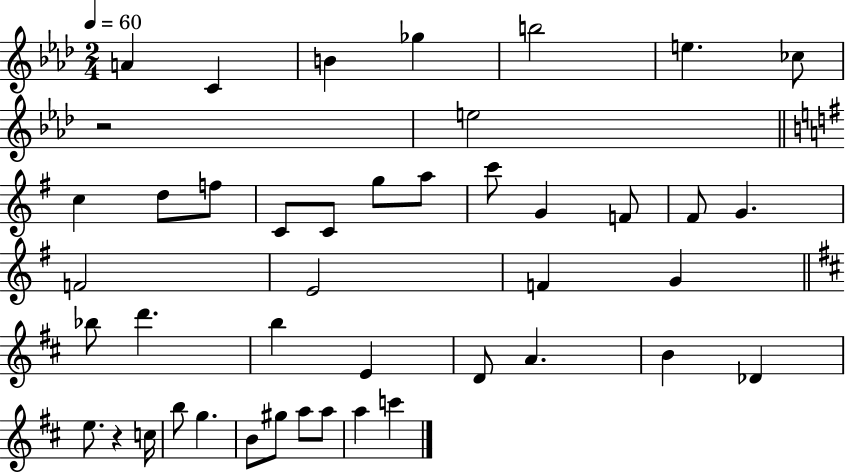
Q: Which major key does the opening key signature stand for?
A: Ab major